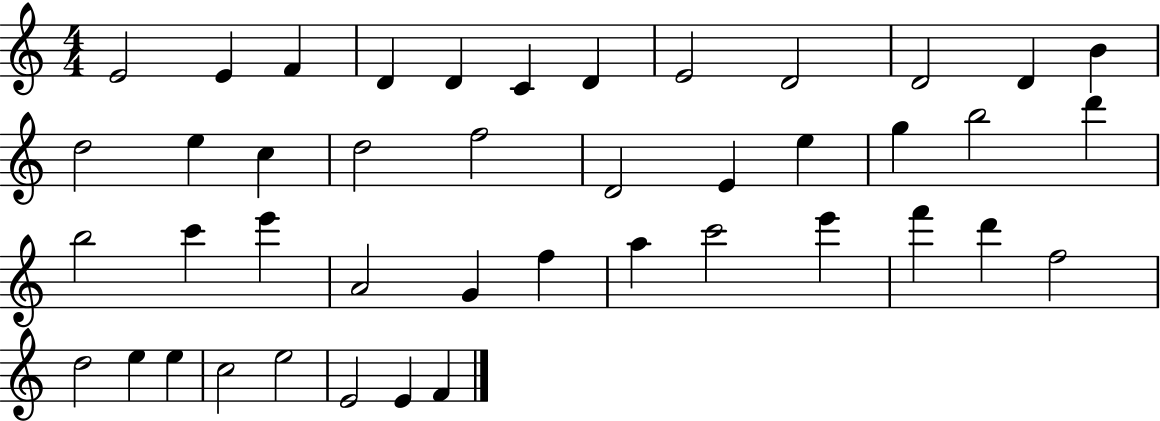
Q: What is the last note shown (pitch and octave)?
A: F4